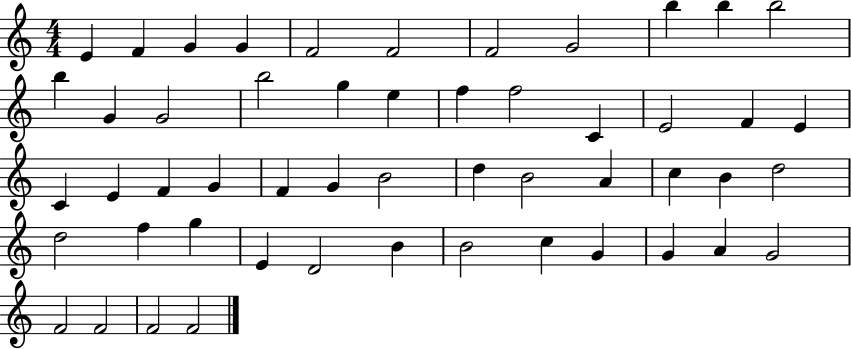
X:1
T:
M:4/4
L:1/8
K:C
E2 F2 G2 G2 | F4 F4 | F4 G4 | b2 b2 b4 |
b2 G2 G4 | b4 g2 e2 | f2 f4 C2 | E4 F2 E2 |
C2 E2 F2 G2 | F2 G2 B4 | d2 B4 A2 | c2 B2 d4 |
d4 f2 g2 | E2 D4 B2 | B4 c2 G2 | G2 A2 G4 |
F4 F4 | F4 F4 |]